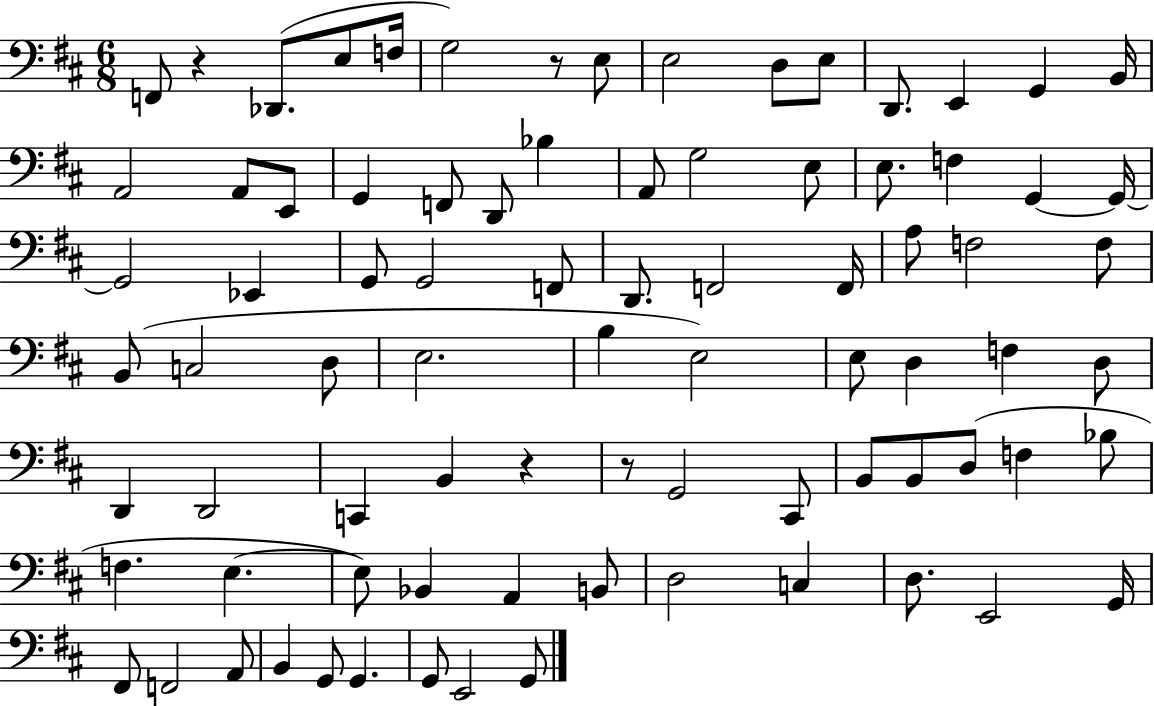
F2/e R/q Db2/e. E3/e F3/s G3/h R/e E3/e E3/h D3/e E3/e D2/e. E2/q G2/q B2/s A2/h A2/e E2/e G2/q F2/e D2/e Bb3/q A2/e G3/h E3/e E3/e. F3/q G2/q G2/s G2/h Eb2/q G2/e G2/h F2/e D2/e. F2/h F2/s A3/e F3/h F3/e B2/e C3/h D3/e E3/h. B3/q E3/h E3/e D3/q F3/q D3/e D2/q D2/h C2/q B2/q R/q R/e G2/h C#2/e B2/e B2/e D3/e F3/q Bb3/e F3/q. E3/q. E3/e Bb2/q A2/q B2/e D3/h C3/q D3/e. E2/h G2/s F#2/e F2/h A2/e B2/q G2/e G2/q. G2/e E2/h G2/e